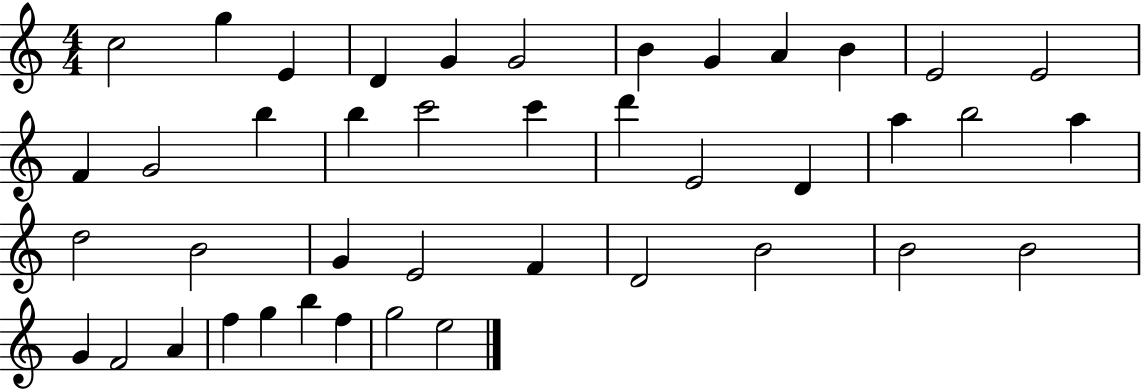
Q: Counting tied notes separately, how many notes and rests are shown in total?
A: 42